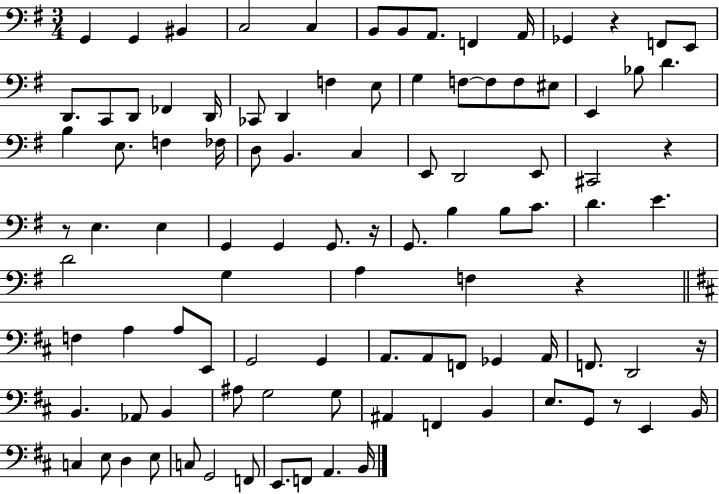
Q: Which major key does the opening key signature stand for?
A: G major